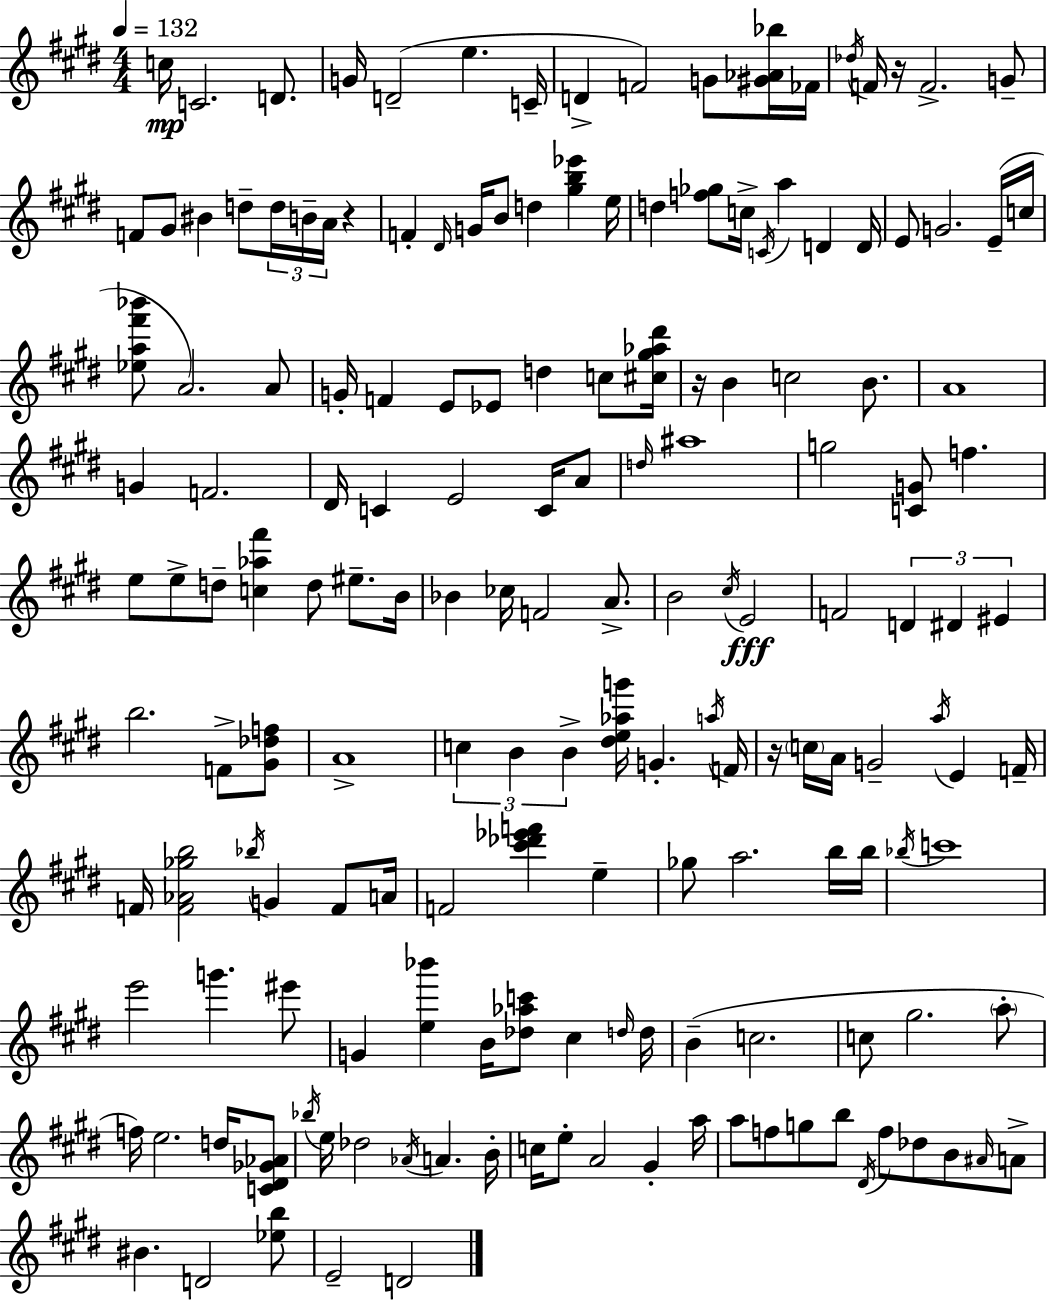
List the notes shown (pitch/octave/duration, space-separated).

C5/s C4/h. D4/e. G4/s D4/h E5/q. C4/s D4/q F4/h G4/e [G#4,Ab4,Bb5]/s Fb4/s {Db5/s} F4/s R/s F4/h. G4/e F4/e G#4/e B#4/q D5/e 3(D5/s B4/s A4/s) R/q F4/q {D#4/s} G4/s B4/e D5/q [G#5,B5,Eb6]/q E5/s D5/q [F5,Gb5]/e C5/s {C4/s} A5/q D4/q D4/s E4/e G4/h. E4/s C5/s [Eb5,A5,F#6,Bb6]/e A4/h. A4/e G4/s F4/q E4/e Eb4/e D5/q C5/e [C#5,G#5,Ab5,D#6]/s R/s B4/q C5/h B4/e. A4/w G4/q F4/h. D#4/s C4/q E4/h C4/s A4/e {D5/s} A#5/w G5/h [C4,G4]/e F5/q. E5/e E5/e D5/e [C5,Ab5,F#6]/q D5/e E#5/e. B4/s Bb4/q Cb5/s F4/h A4/e. B4/h {C#5/s} E4/h F4/h 3(D4/q D#4/q E#4/q) B5/h. F4/e [G#4,Db5,F5]/e A4/w 3(C5/q B4/q B4/q) [D#5,E5,Ab5,G6]/s G4/q. {A5/s} F4/s R/s C5/s A4/s G4/h {A5/s} E4/q F4/s F4/s [F4,Ab4,Gb5,B5]/h {Bb5/s} G4/q F4/e A4/s F4/h [C#6,Db6,Eb6,F6]/q E5/q Gb5/e A5/h. B5/s B5/s {Bb5/s} C6/w E6/h G6/q. E#6/e G4/q [E5,Bb6]/q B4/s [Db5,Ab5,C6]/e C#5/q {D5/s} D5/s B4/q C5/h. C5/e G#5/h. A5/e F5/s E5/h. D5/s [C4,D#4,Gb4,Ab4]/e {Bb5/s} E5/s Db5/h {Ab4/s} A4/q. B4/s C5/s E5/e A4/h G#4/q A5/s A5/e F5/e G5/e B5/e {D#4/s} F5/e Db5/e B4/e {A#4/s} A4/e B#4/q. D4/h [Eb5,B5]/e E4/h D4/h